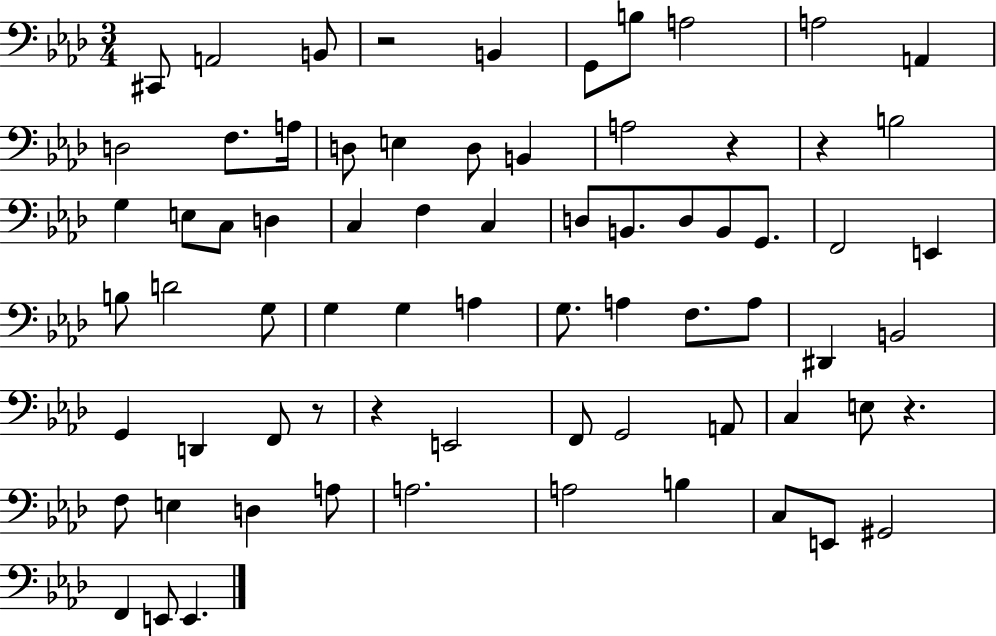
X:1
T:
M:3/4
L:1/8
K:Ab clef=bass
^C,, =A,,4 =B,, | z4 =B,,2 | G,, =B, =A,4 | =A,4 =A,,2 |
=D,4 F,3/2 =A,/2 | =D, =E,2 =D, =B,,2 | =A,4 z2 | z2 =B,4 |
G,2 =E, C, =D,2 | C,2 F,2 C,2 | =D, =B,,3/2 =D, =B,, G,,3/2 | F,,4 =E,,2 |
=B, =D4 G, | G,2 G,2 =A,2 | G,3/2 =A,2 F,3/2 =A, | ^D,,2 =B,,4 |
G,,2 =D,,2 F,, z | z2 =E,,4 | F,, G,,4 =A,, | C,2 =E, z3 |
F, =E,2 =D,2 =A, | =A,6 | =A,4 =B,2 | C, =E,, ^G,,4 |
F,,2 =E,, =E,,3 |]